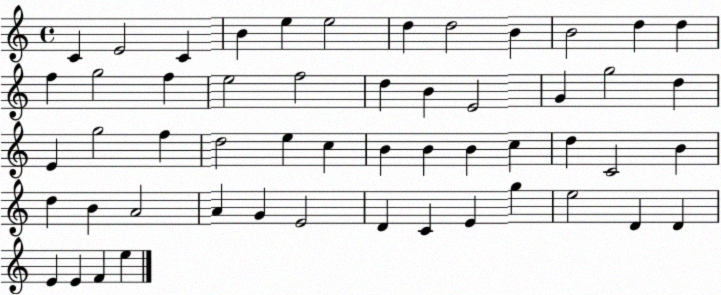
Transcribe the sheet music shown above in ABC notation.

X:1
T:
M:C
L:1/8
K:C
C2 E4 C2 | B2 e2 e4 | d2 d4 B2 | B4 d2 d2 |
f2 g4 f2 | e4 f4 | d2 B2 E4 | G2 g4 d2 |
E2 g4 f2 | d4 e2 c2 | B2 B2 B2 c2 | d2 C4 B2 |
d2 B2 A4 | A2 G2 E4 | D2 C2 E2 g2 | e4 D2 D2 |
E2 E2 F2 e2 |]